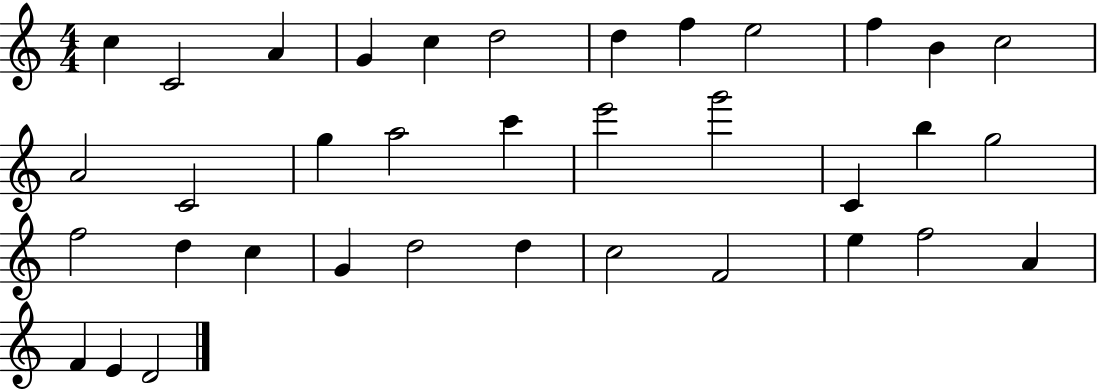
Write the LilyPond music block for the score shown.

{
  \clef treble
  \numericTimeSignature
  \time 4/4
  \key c \major
  c''4 c'2 a'4 | g'4 c''4 d''2 | d''4 f''4 e''2 | f''4 b'4 c''2 | \break a'2 c'2 | g''4 a''2 c'''4 | e'''2 g'''2 | c'4 b''4 g''2 | \break f''2 d''4 c''4 | g'4 d''2 d''4 | c''2 f'2 | e''4 f''2 a'4 | \break f'4 e'4 d'2 | \bar "|."
}